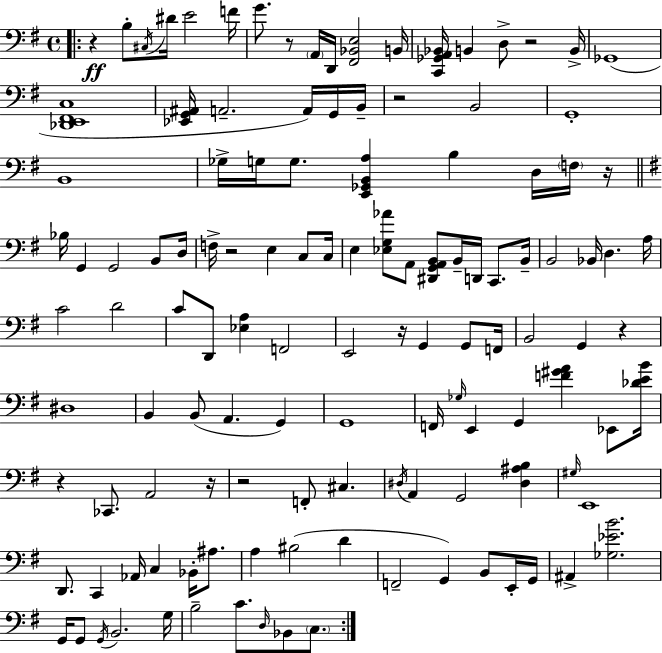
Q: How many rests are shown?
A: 11